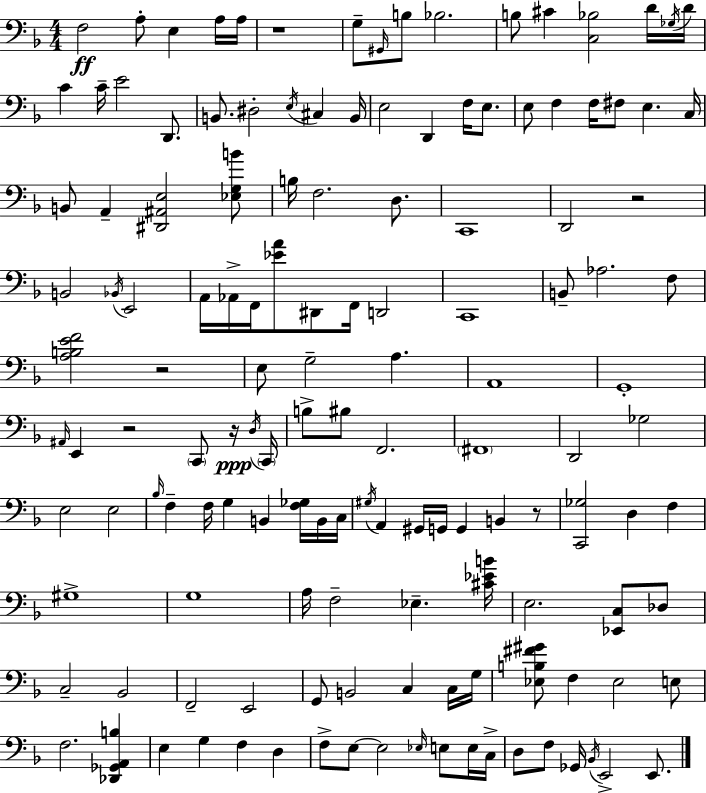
{
  \clef bass
  \numericTimeSignature
  \time 4/4
  \key f \major
  f2\ff a8-. e4 a16 a16 | r1 | g8-- \grace { gis,16 } b8 bes2. | b8 cis'4 <c bes>2 d'16 \acciaccatura { ges16 } d'16 | \break c'4 c'16-- e'2 d,8. | b,8. dis2-. \acciaccatura { e16 } cis4 b,16 | e2 d,4 f16 e8. | e8 f4 f16 fis8 e4. c16 | \break b,8 a,4-- <dis, ais, e>2 <ees g b'>8 | b16 f2. d8. | c,1 | d,2 r2 | \break b,2 \acciaccatura { bes,16 } e,2 | a,16 aes,16-> f,16 <ees' a'>8 dis,8 f,16 d,2 | c,1 | b,8-- aes2. f8 | \break <a b e' f'>2 r2 | e8 g2-- a4. | a,1 | g,1-. | \break \grace { ais,16 } e,4 r2 \parenthesize c,8 r16\ppp \acciaccatura { d16 } \parenthesize c,16 | b8-> bis8 f,2. | \parenthesize fis,1 | d,2 ges2 | \break e2 e2 | \grace { bes16 } f4-- f16 g4 b,4 <f ges>16 b,16 c16 | \acciaccatura { gis16 } a,4 gis,16 g,16 g,4 b,4 r8 | <c, ges>2 d4 f4 | \break gis1-> | g1 | a16 f2-- ees4.-- <cis' ees' b'>16 | e2. <ees, c>8 des8 | \break c2-- bes,2 | f,2-- e,2 | g,8 b,2 c4 c16 g16 | <ees b fis' gis'>8 f4 ees2 e8 | \break f2. <des, ges, a, b>4 | e4 g4 f4 d4 | f8-> e8~ e2 \grace { ees16 } e8 e16 c16-> | d8 f8 ges,16 \acciaccatura { bes,16 } e,2-> e,8. | \break \bar "|."
}